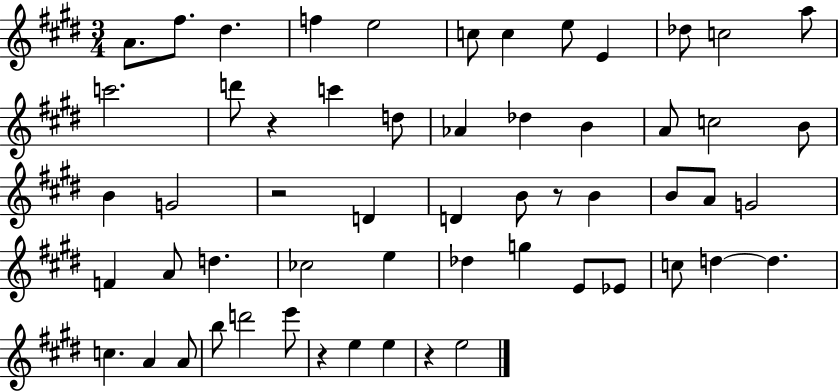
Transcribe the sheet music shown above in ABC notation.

X:1
T:
M:3/4
L:1/8
K:E
A3/2 f3/2 d3 | =f2 e4 | =c =c2 e E2 | _d =c4 a |
=c'6 | =d' z2 =c'2 =d | _A2 _d2 B2 | A =c4 B |
B2 =G4 | z4 =D2 | =D2 B z B2 | B A =G4 |
=F2 A =d3 | _c4 e2 | _d2 =g2 E _E | =c =d2- =d3 |
=c3 A2 A | b =d'4 e' | z2 e2 e2 | z2 e4 |]